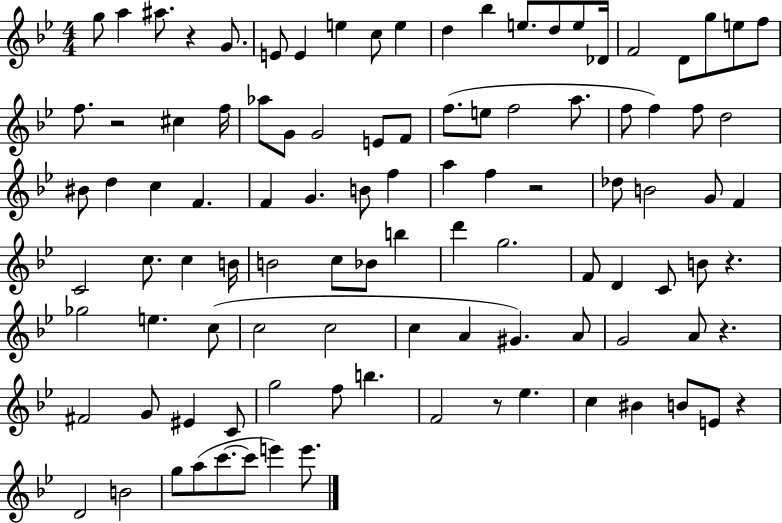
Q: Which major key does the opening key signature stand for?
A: Bb major